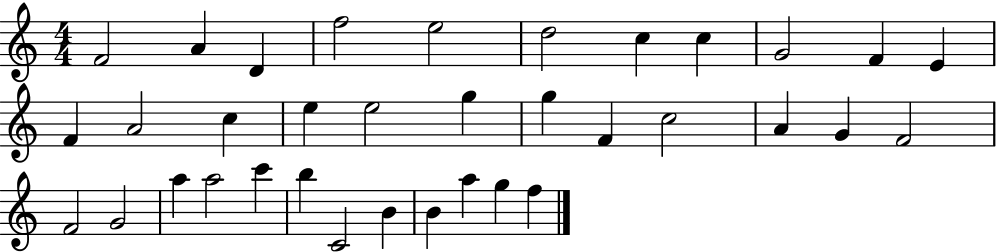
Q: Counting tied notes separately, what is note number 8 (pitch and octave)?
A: C5